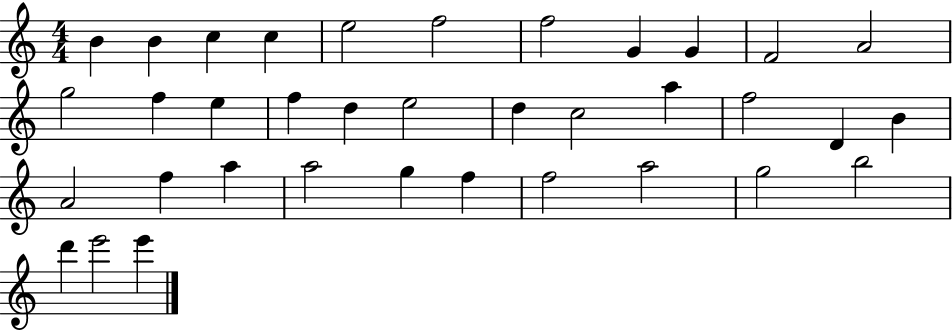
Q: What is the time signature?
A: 4/4